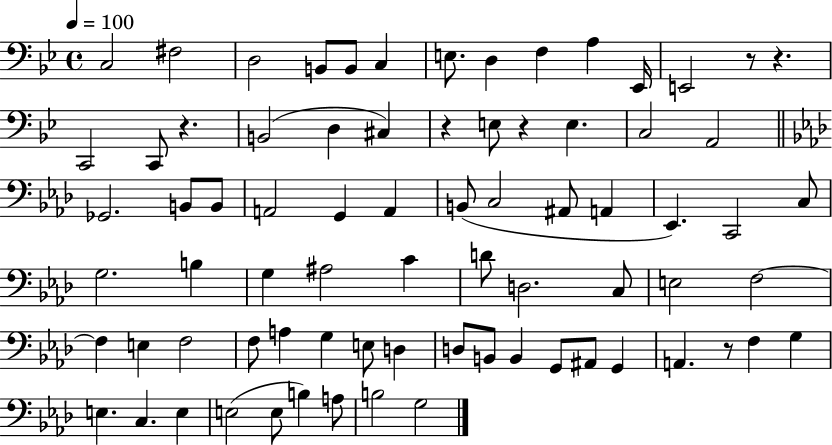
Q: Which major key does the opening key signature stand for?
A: Bb major